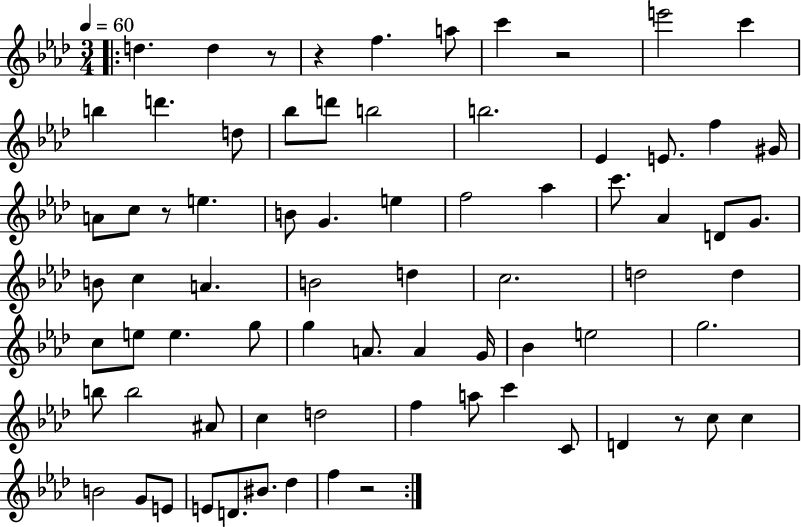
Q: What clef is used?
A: treble